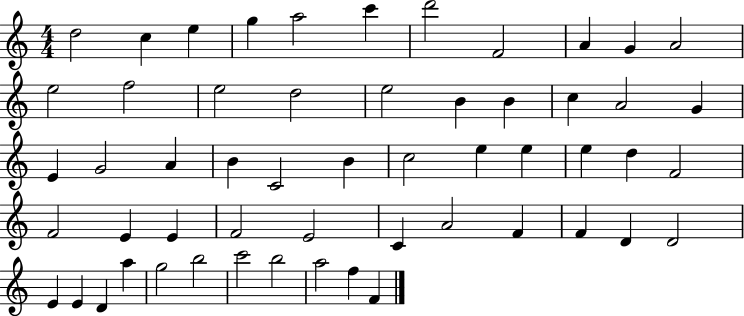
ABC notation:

X:1
T:
M:4/4
L:1/8
K:C
d4 c2 e2 | g2 a4 c'2 | d'4 F4 | A2 G2 A4 |
e4 f4 | e4 d4 | e4 B2 B2 | c2 A4 G2 |
E2 G4 A2 | B2 C4 B2 | c4 e2 e2 | e2 d2 F4 |
F4 E2 E2 | F4 E4 | C2 A4 F2 | F2 D2 D4 |
E2 E2 D2 a2 | g4 b4 | c'4 b4 | a4 f2 F2 |]